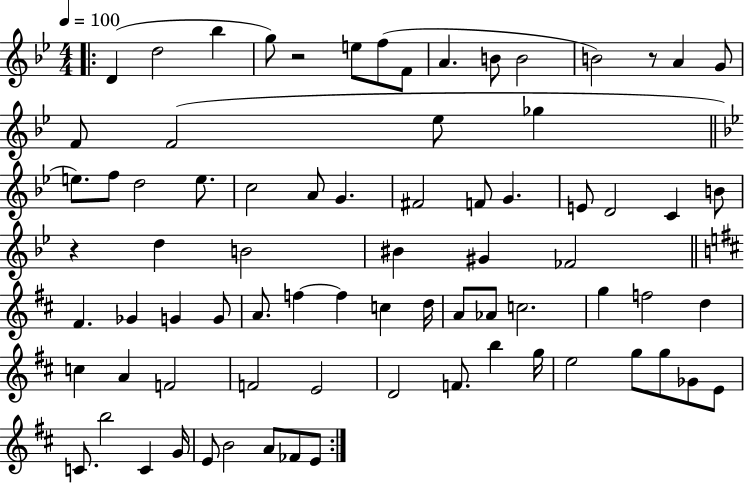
X:1
T:
M:4/4
L:1/8
Q:1/4=100
K:Bb
|: (D2 d4 b2 | g) z4 =e (f F | A3 =B =B4 | =B4) z A2 G |
F (F4 e _g2 ||
K:Bb
=e3/2) f d4 =e3/2 | c4 A G3 | ^F4 =F G3 | =E D4 C2 =B |
z2 d2 =B4 | ^B2 ^G2 _F4 ||
K:D
F3 _G2 =G2 =G | A3/2 =f2- =f2 =c2 d/2 | A _A =c6 | g2 =f4 d2 |
=c2 A2 =F4 | =F4 E4 | D4 =F3/2 b2 g/2 | e4 g g _G E |
=C3/2 b4 =C2 G/2 | E B4 A _F E :|